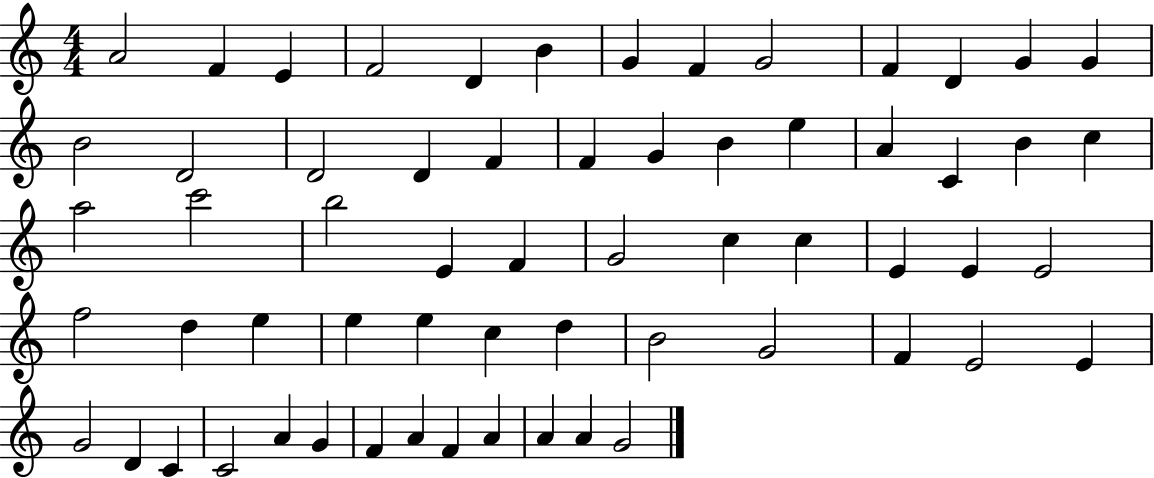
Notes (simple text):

A4/h F4/q E4/q F4/h D4/q B4/q G4/q F4/q G4/h F4/q D4/q G4/q G4/q B4/h D4/h D4/h D4/q F4/q F4/q G4/q B4/q E5/q A4/q C4/q B4/q C5/q A5/h C6/h B5/h E4/q F4/q G4/h C5/q C5/q E4/q E4/q E4/h F5/h D5/q E5/q E5/q E5/q C5/q D5/q B4/h G4/h F4/q E4/h E4/q G4/h D4/q C4/q C4/h A4/q G4/q F4/q A4/q F4/q A4/q A4/q A4/q G4/h